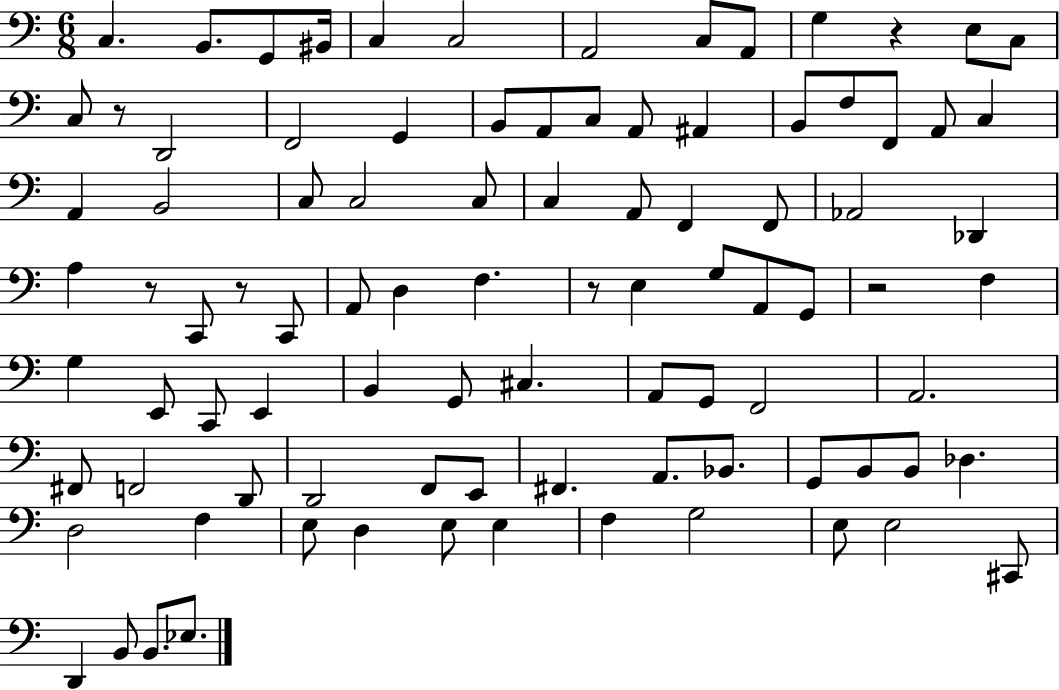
{
  \clef bass
  \numericTimeSignature
  \time 6/8
  \key c \major
  c4. b,8. g,8 bis,16 | c4 c2 | a,2 c8 a,8 | g4 r4 e8 c8 | \break c8 r8 d,2 | f,2 g,4 | b,8 a,8 c8 a,8 ais,4 | b,8 f8 f,8 a,8 c4 | \break a,4 b,2 | c8 c2 c8 | c4 a,8 f,4 f,8 | aes,2 des,4 | \break a4 r8 c,8 r8 c,8 | a,8 d4 f4. | r8 e4 g8 a,8 g,8 | r2 f4 | \break g4 e,8 c,8 e,4 | b,4 g,8 cis4. | a,8 g,8 f,2 | a,2. | \break fis,8 f,2 d,8 | d,2 f,8 e,8 | fis,4. a,8. bes,8. | g,8 b,8 b,8 des4. | \break d2 f4 | e8 d4 e8 e4 | f4 g2 | e8 e2 cis,8 | \break d,4 b,8 b,8. ees8. | \bar "|."
}